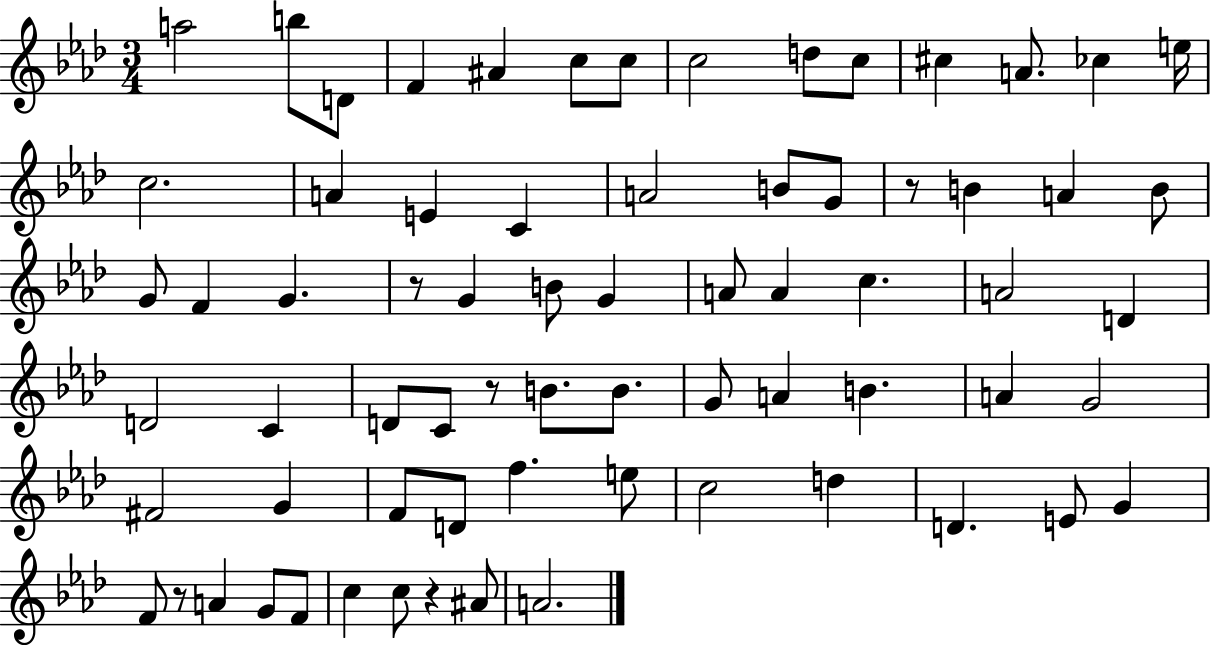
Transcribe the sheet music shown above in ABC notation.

X:1
T:
M:3/4
L:1/8
K:Ab
=a4 =b =D | F2 ^A2 c c | c4 =d c | ^c2 =A3/2 _c2 =e/2 |
c6 | =A2 =E2 C2 | =A4 =B G | z =B2 =A2 =B |
G F2 G3 | z G2 =B G2 | =A =A2 c3 | =A4 =D2 |
=D4 C2 | =D C z =B3/2 =B3/2 | G =A2 =B3 | =A2 G4 |
^F4 G2 | F =D f3 =e | c4 =d2 | =D3 =E G2 |
F z =A2 G F | c2 c z2 ^A | =A6 |]